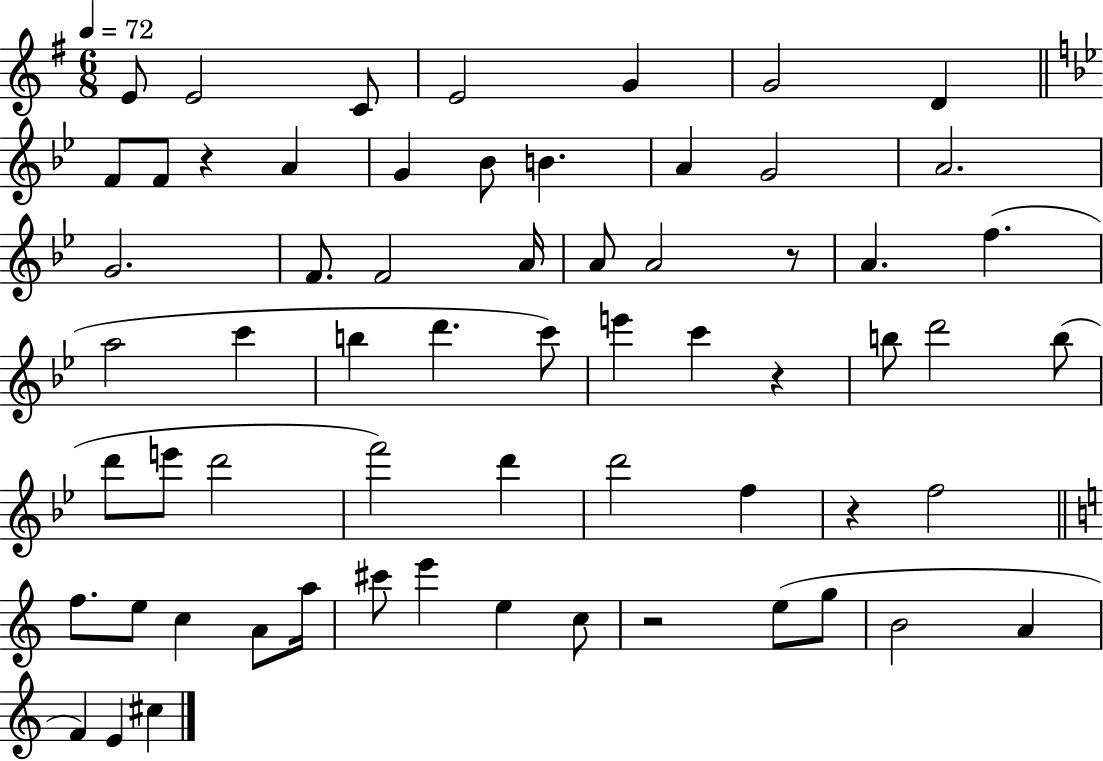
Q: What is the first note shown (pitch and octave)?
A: E4